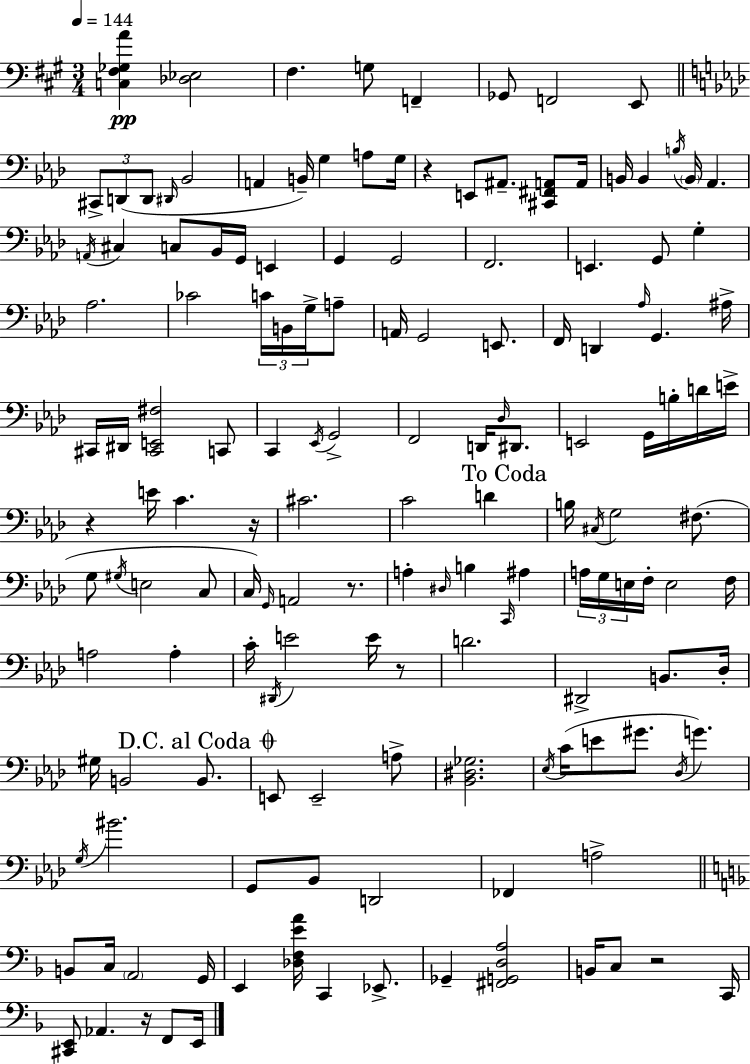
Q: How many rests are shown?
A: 7